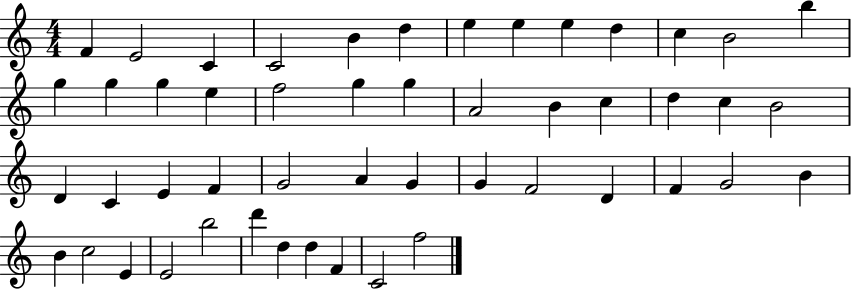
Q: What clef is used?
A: treble